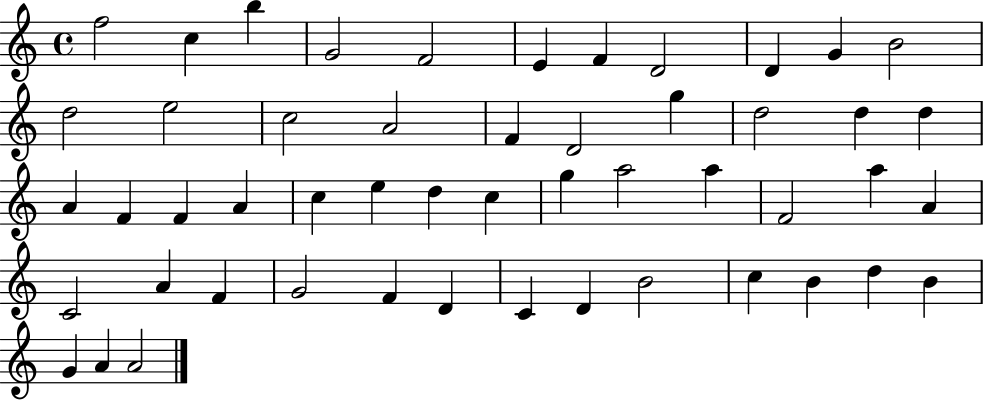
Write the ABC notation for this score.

X:1
T:
M:C
L:1/8
K:C
f4 c2 b2 | G4 F4 | E2 F2 D4 | D2 G2 B4 |
d4 e4 | c4 A4 | F2 D4 g2 | d4 d2 d2 |
A2 F2 F2 A2 | c2 e2 d2 c2 | g2 a4 a2 | F4 a2 A2 |
C4 A2 F2 | G4 F2 D2 | C2 D2 B4 | c2 B2 d2 B2 |
G2 A2 A4 |]